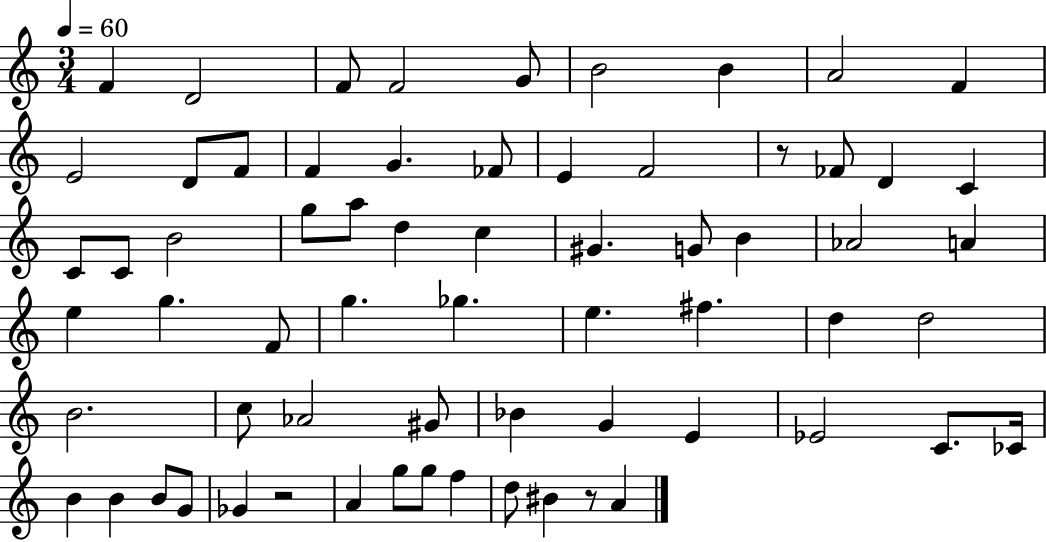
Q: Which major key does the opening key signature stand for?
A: C major